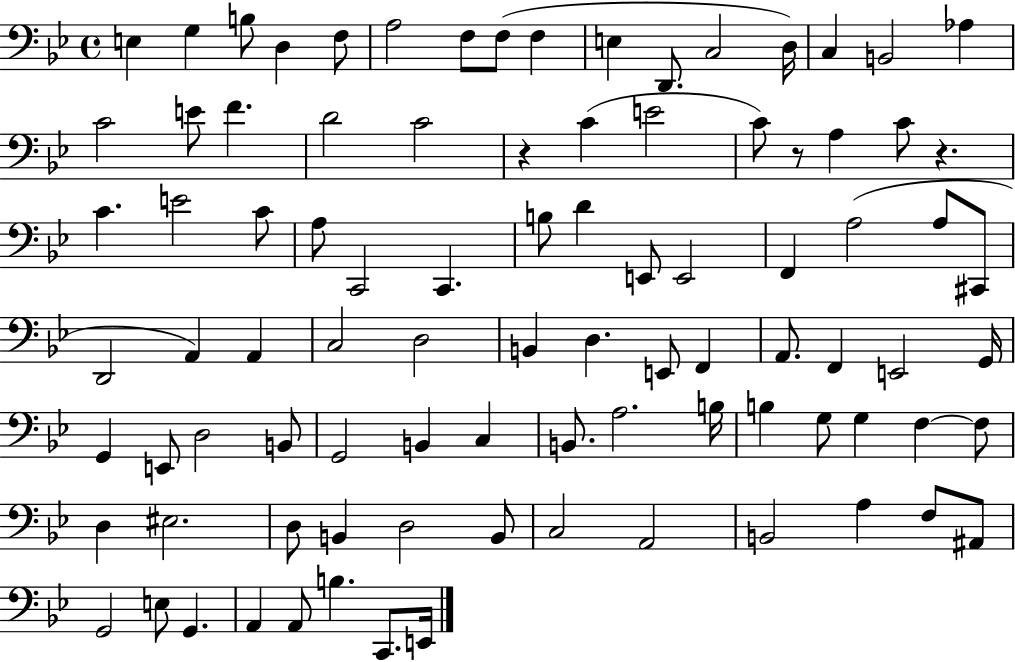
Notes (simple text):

E3/q G3/q B3/e D3/q F3/e A3/h F3/e F3/e F3/q E3/q D2/e. C3/h D3/s C3/q B2/h Ab3/q C4/h E4/e F4/q. D4/h C4/h R/q C4/q E4/h C4/e R/e A3/q C4/e R/q. C4/q. E4/h C4/e A3/e C2/h C2/q. B3/e D4/q E2/e E2/h F2/q A3/h A3/e C#2/e D2/h A2/q A2/q C3/h D3/h B2/q D3/q. E2/e F2/q A2/e. F2/q E2/h G2/s G2/q E2/e D3/h B2/e G2/h B2/q C3/q B2/e. A3/h. B3/s B3/q G3/e G3/q F3/q F3/e D3/q E#3/h. D3/e B2/q D3/h B2/e C3/h A2/h B2/h A3/q F3/e A#2/e G2/h E3/e G2/q. A2/q A2/e B3/q. C2/e. E2/s